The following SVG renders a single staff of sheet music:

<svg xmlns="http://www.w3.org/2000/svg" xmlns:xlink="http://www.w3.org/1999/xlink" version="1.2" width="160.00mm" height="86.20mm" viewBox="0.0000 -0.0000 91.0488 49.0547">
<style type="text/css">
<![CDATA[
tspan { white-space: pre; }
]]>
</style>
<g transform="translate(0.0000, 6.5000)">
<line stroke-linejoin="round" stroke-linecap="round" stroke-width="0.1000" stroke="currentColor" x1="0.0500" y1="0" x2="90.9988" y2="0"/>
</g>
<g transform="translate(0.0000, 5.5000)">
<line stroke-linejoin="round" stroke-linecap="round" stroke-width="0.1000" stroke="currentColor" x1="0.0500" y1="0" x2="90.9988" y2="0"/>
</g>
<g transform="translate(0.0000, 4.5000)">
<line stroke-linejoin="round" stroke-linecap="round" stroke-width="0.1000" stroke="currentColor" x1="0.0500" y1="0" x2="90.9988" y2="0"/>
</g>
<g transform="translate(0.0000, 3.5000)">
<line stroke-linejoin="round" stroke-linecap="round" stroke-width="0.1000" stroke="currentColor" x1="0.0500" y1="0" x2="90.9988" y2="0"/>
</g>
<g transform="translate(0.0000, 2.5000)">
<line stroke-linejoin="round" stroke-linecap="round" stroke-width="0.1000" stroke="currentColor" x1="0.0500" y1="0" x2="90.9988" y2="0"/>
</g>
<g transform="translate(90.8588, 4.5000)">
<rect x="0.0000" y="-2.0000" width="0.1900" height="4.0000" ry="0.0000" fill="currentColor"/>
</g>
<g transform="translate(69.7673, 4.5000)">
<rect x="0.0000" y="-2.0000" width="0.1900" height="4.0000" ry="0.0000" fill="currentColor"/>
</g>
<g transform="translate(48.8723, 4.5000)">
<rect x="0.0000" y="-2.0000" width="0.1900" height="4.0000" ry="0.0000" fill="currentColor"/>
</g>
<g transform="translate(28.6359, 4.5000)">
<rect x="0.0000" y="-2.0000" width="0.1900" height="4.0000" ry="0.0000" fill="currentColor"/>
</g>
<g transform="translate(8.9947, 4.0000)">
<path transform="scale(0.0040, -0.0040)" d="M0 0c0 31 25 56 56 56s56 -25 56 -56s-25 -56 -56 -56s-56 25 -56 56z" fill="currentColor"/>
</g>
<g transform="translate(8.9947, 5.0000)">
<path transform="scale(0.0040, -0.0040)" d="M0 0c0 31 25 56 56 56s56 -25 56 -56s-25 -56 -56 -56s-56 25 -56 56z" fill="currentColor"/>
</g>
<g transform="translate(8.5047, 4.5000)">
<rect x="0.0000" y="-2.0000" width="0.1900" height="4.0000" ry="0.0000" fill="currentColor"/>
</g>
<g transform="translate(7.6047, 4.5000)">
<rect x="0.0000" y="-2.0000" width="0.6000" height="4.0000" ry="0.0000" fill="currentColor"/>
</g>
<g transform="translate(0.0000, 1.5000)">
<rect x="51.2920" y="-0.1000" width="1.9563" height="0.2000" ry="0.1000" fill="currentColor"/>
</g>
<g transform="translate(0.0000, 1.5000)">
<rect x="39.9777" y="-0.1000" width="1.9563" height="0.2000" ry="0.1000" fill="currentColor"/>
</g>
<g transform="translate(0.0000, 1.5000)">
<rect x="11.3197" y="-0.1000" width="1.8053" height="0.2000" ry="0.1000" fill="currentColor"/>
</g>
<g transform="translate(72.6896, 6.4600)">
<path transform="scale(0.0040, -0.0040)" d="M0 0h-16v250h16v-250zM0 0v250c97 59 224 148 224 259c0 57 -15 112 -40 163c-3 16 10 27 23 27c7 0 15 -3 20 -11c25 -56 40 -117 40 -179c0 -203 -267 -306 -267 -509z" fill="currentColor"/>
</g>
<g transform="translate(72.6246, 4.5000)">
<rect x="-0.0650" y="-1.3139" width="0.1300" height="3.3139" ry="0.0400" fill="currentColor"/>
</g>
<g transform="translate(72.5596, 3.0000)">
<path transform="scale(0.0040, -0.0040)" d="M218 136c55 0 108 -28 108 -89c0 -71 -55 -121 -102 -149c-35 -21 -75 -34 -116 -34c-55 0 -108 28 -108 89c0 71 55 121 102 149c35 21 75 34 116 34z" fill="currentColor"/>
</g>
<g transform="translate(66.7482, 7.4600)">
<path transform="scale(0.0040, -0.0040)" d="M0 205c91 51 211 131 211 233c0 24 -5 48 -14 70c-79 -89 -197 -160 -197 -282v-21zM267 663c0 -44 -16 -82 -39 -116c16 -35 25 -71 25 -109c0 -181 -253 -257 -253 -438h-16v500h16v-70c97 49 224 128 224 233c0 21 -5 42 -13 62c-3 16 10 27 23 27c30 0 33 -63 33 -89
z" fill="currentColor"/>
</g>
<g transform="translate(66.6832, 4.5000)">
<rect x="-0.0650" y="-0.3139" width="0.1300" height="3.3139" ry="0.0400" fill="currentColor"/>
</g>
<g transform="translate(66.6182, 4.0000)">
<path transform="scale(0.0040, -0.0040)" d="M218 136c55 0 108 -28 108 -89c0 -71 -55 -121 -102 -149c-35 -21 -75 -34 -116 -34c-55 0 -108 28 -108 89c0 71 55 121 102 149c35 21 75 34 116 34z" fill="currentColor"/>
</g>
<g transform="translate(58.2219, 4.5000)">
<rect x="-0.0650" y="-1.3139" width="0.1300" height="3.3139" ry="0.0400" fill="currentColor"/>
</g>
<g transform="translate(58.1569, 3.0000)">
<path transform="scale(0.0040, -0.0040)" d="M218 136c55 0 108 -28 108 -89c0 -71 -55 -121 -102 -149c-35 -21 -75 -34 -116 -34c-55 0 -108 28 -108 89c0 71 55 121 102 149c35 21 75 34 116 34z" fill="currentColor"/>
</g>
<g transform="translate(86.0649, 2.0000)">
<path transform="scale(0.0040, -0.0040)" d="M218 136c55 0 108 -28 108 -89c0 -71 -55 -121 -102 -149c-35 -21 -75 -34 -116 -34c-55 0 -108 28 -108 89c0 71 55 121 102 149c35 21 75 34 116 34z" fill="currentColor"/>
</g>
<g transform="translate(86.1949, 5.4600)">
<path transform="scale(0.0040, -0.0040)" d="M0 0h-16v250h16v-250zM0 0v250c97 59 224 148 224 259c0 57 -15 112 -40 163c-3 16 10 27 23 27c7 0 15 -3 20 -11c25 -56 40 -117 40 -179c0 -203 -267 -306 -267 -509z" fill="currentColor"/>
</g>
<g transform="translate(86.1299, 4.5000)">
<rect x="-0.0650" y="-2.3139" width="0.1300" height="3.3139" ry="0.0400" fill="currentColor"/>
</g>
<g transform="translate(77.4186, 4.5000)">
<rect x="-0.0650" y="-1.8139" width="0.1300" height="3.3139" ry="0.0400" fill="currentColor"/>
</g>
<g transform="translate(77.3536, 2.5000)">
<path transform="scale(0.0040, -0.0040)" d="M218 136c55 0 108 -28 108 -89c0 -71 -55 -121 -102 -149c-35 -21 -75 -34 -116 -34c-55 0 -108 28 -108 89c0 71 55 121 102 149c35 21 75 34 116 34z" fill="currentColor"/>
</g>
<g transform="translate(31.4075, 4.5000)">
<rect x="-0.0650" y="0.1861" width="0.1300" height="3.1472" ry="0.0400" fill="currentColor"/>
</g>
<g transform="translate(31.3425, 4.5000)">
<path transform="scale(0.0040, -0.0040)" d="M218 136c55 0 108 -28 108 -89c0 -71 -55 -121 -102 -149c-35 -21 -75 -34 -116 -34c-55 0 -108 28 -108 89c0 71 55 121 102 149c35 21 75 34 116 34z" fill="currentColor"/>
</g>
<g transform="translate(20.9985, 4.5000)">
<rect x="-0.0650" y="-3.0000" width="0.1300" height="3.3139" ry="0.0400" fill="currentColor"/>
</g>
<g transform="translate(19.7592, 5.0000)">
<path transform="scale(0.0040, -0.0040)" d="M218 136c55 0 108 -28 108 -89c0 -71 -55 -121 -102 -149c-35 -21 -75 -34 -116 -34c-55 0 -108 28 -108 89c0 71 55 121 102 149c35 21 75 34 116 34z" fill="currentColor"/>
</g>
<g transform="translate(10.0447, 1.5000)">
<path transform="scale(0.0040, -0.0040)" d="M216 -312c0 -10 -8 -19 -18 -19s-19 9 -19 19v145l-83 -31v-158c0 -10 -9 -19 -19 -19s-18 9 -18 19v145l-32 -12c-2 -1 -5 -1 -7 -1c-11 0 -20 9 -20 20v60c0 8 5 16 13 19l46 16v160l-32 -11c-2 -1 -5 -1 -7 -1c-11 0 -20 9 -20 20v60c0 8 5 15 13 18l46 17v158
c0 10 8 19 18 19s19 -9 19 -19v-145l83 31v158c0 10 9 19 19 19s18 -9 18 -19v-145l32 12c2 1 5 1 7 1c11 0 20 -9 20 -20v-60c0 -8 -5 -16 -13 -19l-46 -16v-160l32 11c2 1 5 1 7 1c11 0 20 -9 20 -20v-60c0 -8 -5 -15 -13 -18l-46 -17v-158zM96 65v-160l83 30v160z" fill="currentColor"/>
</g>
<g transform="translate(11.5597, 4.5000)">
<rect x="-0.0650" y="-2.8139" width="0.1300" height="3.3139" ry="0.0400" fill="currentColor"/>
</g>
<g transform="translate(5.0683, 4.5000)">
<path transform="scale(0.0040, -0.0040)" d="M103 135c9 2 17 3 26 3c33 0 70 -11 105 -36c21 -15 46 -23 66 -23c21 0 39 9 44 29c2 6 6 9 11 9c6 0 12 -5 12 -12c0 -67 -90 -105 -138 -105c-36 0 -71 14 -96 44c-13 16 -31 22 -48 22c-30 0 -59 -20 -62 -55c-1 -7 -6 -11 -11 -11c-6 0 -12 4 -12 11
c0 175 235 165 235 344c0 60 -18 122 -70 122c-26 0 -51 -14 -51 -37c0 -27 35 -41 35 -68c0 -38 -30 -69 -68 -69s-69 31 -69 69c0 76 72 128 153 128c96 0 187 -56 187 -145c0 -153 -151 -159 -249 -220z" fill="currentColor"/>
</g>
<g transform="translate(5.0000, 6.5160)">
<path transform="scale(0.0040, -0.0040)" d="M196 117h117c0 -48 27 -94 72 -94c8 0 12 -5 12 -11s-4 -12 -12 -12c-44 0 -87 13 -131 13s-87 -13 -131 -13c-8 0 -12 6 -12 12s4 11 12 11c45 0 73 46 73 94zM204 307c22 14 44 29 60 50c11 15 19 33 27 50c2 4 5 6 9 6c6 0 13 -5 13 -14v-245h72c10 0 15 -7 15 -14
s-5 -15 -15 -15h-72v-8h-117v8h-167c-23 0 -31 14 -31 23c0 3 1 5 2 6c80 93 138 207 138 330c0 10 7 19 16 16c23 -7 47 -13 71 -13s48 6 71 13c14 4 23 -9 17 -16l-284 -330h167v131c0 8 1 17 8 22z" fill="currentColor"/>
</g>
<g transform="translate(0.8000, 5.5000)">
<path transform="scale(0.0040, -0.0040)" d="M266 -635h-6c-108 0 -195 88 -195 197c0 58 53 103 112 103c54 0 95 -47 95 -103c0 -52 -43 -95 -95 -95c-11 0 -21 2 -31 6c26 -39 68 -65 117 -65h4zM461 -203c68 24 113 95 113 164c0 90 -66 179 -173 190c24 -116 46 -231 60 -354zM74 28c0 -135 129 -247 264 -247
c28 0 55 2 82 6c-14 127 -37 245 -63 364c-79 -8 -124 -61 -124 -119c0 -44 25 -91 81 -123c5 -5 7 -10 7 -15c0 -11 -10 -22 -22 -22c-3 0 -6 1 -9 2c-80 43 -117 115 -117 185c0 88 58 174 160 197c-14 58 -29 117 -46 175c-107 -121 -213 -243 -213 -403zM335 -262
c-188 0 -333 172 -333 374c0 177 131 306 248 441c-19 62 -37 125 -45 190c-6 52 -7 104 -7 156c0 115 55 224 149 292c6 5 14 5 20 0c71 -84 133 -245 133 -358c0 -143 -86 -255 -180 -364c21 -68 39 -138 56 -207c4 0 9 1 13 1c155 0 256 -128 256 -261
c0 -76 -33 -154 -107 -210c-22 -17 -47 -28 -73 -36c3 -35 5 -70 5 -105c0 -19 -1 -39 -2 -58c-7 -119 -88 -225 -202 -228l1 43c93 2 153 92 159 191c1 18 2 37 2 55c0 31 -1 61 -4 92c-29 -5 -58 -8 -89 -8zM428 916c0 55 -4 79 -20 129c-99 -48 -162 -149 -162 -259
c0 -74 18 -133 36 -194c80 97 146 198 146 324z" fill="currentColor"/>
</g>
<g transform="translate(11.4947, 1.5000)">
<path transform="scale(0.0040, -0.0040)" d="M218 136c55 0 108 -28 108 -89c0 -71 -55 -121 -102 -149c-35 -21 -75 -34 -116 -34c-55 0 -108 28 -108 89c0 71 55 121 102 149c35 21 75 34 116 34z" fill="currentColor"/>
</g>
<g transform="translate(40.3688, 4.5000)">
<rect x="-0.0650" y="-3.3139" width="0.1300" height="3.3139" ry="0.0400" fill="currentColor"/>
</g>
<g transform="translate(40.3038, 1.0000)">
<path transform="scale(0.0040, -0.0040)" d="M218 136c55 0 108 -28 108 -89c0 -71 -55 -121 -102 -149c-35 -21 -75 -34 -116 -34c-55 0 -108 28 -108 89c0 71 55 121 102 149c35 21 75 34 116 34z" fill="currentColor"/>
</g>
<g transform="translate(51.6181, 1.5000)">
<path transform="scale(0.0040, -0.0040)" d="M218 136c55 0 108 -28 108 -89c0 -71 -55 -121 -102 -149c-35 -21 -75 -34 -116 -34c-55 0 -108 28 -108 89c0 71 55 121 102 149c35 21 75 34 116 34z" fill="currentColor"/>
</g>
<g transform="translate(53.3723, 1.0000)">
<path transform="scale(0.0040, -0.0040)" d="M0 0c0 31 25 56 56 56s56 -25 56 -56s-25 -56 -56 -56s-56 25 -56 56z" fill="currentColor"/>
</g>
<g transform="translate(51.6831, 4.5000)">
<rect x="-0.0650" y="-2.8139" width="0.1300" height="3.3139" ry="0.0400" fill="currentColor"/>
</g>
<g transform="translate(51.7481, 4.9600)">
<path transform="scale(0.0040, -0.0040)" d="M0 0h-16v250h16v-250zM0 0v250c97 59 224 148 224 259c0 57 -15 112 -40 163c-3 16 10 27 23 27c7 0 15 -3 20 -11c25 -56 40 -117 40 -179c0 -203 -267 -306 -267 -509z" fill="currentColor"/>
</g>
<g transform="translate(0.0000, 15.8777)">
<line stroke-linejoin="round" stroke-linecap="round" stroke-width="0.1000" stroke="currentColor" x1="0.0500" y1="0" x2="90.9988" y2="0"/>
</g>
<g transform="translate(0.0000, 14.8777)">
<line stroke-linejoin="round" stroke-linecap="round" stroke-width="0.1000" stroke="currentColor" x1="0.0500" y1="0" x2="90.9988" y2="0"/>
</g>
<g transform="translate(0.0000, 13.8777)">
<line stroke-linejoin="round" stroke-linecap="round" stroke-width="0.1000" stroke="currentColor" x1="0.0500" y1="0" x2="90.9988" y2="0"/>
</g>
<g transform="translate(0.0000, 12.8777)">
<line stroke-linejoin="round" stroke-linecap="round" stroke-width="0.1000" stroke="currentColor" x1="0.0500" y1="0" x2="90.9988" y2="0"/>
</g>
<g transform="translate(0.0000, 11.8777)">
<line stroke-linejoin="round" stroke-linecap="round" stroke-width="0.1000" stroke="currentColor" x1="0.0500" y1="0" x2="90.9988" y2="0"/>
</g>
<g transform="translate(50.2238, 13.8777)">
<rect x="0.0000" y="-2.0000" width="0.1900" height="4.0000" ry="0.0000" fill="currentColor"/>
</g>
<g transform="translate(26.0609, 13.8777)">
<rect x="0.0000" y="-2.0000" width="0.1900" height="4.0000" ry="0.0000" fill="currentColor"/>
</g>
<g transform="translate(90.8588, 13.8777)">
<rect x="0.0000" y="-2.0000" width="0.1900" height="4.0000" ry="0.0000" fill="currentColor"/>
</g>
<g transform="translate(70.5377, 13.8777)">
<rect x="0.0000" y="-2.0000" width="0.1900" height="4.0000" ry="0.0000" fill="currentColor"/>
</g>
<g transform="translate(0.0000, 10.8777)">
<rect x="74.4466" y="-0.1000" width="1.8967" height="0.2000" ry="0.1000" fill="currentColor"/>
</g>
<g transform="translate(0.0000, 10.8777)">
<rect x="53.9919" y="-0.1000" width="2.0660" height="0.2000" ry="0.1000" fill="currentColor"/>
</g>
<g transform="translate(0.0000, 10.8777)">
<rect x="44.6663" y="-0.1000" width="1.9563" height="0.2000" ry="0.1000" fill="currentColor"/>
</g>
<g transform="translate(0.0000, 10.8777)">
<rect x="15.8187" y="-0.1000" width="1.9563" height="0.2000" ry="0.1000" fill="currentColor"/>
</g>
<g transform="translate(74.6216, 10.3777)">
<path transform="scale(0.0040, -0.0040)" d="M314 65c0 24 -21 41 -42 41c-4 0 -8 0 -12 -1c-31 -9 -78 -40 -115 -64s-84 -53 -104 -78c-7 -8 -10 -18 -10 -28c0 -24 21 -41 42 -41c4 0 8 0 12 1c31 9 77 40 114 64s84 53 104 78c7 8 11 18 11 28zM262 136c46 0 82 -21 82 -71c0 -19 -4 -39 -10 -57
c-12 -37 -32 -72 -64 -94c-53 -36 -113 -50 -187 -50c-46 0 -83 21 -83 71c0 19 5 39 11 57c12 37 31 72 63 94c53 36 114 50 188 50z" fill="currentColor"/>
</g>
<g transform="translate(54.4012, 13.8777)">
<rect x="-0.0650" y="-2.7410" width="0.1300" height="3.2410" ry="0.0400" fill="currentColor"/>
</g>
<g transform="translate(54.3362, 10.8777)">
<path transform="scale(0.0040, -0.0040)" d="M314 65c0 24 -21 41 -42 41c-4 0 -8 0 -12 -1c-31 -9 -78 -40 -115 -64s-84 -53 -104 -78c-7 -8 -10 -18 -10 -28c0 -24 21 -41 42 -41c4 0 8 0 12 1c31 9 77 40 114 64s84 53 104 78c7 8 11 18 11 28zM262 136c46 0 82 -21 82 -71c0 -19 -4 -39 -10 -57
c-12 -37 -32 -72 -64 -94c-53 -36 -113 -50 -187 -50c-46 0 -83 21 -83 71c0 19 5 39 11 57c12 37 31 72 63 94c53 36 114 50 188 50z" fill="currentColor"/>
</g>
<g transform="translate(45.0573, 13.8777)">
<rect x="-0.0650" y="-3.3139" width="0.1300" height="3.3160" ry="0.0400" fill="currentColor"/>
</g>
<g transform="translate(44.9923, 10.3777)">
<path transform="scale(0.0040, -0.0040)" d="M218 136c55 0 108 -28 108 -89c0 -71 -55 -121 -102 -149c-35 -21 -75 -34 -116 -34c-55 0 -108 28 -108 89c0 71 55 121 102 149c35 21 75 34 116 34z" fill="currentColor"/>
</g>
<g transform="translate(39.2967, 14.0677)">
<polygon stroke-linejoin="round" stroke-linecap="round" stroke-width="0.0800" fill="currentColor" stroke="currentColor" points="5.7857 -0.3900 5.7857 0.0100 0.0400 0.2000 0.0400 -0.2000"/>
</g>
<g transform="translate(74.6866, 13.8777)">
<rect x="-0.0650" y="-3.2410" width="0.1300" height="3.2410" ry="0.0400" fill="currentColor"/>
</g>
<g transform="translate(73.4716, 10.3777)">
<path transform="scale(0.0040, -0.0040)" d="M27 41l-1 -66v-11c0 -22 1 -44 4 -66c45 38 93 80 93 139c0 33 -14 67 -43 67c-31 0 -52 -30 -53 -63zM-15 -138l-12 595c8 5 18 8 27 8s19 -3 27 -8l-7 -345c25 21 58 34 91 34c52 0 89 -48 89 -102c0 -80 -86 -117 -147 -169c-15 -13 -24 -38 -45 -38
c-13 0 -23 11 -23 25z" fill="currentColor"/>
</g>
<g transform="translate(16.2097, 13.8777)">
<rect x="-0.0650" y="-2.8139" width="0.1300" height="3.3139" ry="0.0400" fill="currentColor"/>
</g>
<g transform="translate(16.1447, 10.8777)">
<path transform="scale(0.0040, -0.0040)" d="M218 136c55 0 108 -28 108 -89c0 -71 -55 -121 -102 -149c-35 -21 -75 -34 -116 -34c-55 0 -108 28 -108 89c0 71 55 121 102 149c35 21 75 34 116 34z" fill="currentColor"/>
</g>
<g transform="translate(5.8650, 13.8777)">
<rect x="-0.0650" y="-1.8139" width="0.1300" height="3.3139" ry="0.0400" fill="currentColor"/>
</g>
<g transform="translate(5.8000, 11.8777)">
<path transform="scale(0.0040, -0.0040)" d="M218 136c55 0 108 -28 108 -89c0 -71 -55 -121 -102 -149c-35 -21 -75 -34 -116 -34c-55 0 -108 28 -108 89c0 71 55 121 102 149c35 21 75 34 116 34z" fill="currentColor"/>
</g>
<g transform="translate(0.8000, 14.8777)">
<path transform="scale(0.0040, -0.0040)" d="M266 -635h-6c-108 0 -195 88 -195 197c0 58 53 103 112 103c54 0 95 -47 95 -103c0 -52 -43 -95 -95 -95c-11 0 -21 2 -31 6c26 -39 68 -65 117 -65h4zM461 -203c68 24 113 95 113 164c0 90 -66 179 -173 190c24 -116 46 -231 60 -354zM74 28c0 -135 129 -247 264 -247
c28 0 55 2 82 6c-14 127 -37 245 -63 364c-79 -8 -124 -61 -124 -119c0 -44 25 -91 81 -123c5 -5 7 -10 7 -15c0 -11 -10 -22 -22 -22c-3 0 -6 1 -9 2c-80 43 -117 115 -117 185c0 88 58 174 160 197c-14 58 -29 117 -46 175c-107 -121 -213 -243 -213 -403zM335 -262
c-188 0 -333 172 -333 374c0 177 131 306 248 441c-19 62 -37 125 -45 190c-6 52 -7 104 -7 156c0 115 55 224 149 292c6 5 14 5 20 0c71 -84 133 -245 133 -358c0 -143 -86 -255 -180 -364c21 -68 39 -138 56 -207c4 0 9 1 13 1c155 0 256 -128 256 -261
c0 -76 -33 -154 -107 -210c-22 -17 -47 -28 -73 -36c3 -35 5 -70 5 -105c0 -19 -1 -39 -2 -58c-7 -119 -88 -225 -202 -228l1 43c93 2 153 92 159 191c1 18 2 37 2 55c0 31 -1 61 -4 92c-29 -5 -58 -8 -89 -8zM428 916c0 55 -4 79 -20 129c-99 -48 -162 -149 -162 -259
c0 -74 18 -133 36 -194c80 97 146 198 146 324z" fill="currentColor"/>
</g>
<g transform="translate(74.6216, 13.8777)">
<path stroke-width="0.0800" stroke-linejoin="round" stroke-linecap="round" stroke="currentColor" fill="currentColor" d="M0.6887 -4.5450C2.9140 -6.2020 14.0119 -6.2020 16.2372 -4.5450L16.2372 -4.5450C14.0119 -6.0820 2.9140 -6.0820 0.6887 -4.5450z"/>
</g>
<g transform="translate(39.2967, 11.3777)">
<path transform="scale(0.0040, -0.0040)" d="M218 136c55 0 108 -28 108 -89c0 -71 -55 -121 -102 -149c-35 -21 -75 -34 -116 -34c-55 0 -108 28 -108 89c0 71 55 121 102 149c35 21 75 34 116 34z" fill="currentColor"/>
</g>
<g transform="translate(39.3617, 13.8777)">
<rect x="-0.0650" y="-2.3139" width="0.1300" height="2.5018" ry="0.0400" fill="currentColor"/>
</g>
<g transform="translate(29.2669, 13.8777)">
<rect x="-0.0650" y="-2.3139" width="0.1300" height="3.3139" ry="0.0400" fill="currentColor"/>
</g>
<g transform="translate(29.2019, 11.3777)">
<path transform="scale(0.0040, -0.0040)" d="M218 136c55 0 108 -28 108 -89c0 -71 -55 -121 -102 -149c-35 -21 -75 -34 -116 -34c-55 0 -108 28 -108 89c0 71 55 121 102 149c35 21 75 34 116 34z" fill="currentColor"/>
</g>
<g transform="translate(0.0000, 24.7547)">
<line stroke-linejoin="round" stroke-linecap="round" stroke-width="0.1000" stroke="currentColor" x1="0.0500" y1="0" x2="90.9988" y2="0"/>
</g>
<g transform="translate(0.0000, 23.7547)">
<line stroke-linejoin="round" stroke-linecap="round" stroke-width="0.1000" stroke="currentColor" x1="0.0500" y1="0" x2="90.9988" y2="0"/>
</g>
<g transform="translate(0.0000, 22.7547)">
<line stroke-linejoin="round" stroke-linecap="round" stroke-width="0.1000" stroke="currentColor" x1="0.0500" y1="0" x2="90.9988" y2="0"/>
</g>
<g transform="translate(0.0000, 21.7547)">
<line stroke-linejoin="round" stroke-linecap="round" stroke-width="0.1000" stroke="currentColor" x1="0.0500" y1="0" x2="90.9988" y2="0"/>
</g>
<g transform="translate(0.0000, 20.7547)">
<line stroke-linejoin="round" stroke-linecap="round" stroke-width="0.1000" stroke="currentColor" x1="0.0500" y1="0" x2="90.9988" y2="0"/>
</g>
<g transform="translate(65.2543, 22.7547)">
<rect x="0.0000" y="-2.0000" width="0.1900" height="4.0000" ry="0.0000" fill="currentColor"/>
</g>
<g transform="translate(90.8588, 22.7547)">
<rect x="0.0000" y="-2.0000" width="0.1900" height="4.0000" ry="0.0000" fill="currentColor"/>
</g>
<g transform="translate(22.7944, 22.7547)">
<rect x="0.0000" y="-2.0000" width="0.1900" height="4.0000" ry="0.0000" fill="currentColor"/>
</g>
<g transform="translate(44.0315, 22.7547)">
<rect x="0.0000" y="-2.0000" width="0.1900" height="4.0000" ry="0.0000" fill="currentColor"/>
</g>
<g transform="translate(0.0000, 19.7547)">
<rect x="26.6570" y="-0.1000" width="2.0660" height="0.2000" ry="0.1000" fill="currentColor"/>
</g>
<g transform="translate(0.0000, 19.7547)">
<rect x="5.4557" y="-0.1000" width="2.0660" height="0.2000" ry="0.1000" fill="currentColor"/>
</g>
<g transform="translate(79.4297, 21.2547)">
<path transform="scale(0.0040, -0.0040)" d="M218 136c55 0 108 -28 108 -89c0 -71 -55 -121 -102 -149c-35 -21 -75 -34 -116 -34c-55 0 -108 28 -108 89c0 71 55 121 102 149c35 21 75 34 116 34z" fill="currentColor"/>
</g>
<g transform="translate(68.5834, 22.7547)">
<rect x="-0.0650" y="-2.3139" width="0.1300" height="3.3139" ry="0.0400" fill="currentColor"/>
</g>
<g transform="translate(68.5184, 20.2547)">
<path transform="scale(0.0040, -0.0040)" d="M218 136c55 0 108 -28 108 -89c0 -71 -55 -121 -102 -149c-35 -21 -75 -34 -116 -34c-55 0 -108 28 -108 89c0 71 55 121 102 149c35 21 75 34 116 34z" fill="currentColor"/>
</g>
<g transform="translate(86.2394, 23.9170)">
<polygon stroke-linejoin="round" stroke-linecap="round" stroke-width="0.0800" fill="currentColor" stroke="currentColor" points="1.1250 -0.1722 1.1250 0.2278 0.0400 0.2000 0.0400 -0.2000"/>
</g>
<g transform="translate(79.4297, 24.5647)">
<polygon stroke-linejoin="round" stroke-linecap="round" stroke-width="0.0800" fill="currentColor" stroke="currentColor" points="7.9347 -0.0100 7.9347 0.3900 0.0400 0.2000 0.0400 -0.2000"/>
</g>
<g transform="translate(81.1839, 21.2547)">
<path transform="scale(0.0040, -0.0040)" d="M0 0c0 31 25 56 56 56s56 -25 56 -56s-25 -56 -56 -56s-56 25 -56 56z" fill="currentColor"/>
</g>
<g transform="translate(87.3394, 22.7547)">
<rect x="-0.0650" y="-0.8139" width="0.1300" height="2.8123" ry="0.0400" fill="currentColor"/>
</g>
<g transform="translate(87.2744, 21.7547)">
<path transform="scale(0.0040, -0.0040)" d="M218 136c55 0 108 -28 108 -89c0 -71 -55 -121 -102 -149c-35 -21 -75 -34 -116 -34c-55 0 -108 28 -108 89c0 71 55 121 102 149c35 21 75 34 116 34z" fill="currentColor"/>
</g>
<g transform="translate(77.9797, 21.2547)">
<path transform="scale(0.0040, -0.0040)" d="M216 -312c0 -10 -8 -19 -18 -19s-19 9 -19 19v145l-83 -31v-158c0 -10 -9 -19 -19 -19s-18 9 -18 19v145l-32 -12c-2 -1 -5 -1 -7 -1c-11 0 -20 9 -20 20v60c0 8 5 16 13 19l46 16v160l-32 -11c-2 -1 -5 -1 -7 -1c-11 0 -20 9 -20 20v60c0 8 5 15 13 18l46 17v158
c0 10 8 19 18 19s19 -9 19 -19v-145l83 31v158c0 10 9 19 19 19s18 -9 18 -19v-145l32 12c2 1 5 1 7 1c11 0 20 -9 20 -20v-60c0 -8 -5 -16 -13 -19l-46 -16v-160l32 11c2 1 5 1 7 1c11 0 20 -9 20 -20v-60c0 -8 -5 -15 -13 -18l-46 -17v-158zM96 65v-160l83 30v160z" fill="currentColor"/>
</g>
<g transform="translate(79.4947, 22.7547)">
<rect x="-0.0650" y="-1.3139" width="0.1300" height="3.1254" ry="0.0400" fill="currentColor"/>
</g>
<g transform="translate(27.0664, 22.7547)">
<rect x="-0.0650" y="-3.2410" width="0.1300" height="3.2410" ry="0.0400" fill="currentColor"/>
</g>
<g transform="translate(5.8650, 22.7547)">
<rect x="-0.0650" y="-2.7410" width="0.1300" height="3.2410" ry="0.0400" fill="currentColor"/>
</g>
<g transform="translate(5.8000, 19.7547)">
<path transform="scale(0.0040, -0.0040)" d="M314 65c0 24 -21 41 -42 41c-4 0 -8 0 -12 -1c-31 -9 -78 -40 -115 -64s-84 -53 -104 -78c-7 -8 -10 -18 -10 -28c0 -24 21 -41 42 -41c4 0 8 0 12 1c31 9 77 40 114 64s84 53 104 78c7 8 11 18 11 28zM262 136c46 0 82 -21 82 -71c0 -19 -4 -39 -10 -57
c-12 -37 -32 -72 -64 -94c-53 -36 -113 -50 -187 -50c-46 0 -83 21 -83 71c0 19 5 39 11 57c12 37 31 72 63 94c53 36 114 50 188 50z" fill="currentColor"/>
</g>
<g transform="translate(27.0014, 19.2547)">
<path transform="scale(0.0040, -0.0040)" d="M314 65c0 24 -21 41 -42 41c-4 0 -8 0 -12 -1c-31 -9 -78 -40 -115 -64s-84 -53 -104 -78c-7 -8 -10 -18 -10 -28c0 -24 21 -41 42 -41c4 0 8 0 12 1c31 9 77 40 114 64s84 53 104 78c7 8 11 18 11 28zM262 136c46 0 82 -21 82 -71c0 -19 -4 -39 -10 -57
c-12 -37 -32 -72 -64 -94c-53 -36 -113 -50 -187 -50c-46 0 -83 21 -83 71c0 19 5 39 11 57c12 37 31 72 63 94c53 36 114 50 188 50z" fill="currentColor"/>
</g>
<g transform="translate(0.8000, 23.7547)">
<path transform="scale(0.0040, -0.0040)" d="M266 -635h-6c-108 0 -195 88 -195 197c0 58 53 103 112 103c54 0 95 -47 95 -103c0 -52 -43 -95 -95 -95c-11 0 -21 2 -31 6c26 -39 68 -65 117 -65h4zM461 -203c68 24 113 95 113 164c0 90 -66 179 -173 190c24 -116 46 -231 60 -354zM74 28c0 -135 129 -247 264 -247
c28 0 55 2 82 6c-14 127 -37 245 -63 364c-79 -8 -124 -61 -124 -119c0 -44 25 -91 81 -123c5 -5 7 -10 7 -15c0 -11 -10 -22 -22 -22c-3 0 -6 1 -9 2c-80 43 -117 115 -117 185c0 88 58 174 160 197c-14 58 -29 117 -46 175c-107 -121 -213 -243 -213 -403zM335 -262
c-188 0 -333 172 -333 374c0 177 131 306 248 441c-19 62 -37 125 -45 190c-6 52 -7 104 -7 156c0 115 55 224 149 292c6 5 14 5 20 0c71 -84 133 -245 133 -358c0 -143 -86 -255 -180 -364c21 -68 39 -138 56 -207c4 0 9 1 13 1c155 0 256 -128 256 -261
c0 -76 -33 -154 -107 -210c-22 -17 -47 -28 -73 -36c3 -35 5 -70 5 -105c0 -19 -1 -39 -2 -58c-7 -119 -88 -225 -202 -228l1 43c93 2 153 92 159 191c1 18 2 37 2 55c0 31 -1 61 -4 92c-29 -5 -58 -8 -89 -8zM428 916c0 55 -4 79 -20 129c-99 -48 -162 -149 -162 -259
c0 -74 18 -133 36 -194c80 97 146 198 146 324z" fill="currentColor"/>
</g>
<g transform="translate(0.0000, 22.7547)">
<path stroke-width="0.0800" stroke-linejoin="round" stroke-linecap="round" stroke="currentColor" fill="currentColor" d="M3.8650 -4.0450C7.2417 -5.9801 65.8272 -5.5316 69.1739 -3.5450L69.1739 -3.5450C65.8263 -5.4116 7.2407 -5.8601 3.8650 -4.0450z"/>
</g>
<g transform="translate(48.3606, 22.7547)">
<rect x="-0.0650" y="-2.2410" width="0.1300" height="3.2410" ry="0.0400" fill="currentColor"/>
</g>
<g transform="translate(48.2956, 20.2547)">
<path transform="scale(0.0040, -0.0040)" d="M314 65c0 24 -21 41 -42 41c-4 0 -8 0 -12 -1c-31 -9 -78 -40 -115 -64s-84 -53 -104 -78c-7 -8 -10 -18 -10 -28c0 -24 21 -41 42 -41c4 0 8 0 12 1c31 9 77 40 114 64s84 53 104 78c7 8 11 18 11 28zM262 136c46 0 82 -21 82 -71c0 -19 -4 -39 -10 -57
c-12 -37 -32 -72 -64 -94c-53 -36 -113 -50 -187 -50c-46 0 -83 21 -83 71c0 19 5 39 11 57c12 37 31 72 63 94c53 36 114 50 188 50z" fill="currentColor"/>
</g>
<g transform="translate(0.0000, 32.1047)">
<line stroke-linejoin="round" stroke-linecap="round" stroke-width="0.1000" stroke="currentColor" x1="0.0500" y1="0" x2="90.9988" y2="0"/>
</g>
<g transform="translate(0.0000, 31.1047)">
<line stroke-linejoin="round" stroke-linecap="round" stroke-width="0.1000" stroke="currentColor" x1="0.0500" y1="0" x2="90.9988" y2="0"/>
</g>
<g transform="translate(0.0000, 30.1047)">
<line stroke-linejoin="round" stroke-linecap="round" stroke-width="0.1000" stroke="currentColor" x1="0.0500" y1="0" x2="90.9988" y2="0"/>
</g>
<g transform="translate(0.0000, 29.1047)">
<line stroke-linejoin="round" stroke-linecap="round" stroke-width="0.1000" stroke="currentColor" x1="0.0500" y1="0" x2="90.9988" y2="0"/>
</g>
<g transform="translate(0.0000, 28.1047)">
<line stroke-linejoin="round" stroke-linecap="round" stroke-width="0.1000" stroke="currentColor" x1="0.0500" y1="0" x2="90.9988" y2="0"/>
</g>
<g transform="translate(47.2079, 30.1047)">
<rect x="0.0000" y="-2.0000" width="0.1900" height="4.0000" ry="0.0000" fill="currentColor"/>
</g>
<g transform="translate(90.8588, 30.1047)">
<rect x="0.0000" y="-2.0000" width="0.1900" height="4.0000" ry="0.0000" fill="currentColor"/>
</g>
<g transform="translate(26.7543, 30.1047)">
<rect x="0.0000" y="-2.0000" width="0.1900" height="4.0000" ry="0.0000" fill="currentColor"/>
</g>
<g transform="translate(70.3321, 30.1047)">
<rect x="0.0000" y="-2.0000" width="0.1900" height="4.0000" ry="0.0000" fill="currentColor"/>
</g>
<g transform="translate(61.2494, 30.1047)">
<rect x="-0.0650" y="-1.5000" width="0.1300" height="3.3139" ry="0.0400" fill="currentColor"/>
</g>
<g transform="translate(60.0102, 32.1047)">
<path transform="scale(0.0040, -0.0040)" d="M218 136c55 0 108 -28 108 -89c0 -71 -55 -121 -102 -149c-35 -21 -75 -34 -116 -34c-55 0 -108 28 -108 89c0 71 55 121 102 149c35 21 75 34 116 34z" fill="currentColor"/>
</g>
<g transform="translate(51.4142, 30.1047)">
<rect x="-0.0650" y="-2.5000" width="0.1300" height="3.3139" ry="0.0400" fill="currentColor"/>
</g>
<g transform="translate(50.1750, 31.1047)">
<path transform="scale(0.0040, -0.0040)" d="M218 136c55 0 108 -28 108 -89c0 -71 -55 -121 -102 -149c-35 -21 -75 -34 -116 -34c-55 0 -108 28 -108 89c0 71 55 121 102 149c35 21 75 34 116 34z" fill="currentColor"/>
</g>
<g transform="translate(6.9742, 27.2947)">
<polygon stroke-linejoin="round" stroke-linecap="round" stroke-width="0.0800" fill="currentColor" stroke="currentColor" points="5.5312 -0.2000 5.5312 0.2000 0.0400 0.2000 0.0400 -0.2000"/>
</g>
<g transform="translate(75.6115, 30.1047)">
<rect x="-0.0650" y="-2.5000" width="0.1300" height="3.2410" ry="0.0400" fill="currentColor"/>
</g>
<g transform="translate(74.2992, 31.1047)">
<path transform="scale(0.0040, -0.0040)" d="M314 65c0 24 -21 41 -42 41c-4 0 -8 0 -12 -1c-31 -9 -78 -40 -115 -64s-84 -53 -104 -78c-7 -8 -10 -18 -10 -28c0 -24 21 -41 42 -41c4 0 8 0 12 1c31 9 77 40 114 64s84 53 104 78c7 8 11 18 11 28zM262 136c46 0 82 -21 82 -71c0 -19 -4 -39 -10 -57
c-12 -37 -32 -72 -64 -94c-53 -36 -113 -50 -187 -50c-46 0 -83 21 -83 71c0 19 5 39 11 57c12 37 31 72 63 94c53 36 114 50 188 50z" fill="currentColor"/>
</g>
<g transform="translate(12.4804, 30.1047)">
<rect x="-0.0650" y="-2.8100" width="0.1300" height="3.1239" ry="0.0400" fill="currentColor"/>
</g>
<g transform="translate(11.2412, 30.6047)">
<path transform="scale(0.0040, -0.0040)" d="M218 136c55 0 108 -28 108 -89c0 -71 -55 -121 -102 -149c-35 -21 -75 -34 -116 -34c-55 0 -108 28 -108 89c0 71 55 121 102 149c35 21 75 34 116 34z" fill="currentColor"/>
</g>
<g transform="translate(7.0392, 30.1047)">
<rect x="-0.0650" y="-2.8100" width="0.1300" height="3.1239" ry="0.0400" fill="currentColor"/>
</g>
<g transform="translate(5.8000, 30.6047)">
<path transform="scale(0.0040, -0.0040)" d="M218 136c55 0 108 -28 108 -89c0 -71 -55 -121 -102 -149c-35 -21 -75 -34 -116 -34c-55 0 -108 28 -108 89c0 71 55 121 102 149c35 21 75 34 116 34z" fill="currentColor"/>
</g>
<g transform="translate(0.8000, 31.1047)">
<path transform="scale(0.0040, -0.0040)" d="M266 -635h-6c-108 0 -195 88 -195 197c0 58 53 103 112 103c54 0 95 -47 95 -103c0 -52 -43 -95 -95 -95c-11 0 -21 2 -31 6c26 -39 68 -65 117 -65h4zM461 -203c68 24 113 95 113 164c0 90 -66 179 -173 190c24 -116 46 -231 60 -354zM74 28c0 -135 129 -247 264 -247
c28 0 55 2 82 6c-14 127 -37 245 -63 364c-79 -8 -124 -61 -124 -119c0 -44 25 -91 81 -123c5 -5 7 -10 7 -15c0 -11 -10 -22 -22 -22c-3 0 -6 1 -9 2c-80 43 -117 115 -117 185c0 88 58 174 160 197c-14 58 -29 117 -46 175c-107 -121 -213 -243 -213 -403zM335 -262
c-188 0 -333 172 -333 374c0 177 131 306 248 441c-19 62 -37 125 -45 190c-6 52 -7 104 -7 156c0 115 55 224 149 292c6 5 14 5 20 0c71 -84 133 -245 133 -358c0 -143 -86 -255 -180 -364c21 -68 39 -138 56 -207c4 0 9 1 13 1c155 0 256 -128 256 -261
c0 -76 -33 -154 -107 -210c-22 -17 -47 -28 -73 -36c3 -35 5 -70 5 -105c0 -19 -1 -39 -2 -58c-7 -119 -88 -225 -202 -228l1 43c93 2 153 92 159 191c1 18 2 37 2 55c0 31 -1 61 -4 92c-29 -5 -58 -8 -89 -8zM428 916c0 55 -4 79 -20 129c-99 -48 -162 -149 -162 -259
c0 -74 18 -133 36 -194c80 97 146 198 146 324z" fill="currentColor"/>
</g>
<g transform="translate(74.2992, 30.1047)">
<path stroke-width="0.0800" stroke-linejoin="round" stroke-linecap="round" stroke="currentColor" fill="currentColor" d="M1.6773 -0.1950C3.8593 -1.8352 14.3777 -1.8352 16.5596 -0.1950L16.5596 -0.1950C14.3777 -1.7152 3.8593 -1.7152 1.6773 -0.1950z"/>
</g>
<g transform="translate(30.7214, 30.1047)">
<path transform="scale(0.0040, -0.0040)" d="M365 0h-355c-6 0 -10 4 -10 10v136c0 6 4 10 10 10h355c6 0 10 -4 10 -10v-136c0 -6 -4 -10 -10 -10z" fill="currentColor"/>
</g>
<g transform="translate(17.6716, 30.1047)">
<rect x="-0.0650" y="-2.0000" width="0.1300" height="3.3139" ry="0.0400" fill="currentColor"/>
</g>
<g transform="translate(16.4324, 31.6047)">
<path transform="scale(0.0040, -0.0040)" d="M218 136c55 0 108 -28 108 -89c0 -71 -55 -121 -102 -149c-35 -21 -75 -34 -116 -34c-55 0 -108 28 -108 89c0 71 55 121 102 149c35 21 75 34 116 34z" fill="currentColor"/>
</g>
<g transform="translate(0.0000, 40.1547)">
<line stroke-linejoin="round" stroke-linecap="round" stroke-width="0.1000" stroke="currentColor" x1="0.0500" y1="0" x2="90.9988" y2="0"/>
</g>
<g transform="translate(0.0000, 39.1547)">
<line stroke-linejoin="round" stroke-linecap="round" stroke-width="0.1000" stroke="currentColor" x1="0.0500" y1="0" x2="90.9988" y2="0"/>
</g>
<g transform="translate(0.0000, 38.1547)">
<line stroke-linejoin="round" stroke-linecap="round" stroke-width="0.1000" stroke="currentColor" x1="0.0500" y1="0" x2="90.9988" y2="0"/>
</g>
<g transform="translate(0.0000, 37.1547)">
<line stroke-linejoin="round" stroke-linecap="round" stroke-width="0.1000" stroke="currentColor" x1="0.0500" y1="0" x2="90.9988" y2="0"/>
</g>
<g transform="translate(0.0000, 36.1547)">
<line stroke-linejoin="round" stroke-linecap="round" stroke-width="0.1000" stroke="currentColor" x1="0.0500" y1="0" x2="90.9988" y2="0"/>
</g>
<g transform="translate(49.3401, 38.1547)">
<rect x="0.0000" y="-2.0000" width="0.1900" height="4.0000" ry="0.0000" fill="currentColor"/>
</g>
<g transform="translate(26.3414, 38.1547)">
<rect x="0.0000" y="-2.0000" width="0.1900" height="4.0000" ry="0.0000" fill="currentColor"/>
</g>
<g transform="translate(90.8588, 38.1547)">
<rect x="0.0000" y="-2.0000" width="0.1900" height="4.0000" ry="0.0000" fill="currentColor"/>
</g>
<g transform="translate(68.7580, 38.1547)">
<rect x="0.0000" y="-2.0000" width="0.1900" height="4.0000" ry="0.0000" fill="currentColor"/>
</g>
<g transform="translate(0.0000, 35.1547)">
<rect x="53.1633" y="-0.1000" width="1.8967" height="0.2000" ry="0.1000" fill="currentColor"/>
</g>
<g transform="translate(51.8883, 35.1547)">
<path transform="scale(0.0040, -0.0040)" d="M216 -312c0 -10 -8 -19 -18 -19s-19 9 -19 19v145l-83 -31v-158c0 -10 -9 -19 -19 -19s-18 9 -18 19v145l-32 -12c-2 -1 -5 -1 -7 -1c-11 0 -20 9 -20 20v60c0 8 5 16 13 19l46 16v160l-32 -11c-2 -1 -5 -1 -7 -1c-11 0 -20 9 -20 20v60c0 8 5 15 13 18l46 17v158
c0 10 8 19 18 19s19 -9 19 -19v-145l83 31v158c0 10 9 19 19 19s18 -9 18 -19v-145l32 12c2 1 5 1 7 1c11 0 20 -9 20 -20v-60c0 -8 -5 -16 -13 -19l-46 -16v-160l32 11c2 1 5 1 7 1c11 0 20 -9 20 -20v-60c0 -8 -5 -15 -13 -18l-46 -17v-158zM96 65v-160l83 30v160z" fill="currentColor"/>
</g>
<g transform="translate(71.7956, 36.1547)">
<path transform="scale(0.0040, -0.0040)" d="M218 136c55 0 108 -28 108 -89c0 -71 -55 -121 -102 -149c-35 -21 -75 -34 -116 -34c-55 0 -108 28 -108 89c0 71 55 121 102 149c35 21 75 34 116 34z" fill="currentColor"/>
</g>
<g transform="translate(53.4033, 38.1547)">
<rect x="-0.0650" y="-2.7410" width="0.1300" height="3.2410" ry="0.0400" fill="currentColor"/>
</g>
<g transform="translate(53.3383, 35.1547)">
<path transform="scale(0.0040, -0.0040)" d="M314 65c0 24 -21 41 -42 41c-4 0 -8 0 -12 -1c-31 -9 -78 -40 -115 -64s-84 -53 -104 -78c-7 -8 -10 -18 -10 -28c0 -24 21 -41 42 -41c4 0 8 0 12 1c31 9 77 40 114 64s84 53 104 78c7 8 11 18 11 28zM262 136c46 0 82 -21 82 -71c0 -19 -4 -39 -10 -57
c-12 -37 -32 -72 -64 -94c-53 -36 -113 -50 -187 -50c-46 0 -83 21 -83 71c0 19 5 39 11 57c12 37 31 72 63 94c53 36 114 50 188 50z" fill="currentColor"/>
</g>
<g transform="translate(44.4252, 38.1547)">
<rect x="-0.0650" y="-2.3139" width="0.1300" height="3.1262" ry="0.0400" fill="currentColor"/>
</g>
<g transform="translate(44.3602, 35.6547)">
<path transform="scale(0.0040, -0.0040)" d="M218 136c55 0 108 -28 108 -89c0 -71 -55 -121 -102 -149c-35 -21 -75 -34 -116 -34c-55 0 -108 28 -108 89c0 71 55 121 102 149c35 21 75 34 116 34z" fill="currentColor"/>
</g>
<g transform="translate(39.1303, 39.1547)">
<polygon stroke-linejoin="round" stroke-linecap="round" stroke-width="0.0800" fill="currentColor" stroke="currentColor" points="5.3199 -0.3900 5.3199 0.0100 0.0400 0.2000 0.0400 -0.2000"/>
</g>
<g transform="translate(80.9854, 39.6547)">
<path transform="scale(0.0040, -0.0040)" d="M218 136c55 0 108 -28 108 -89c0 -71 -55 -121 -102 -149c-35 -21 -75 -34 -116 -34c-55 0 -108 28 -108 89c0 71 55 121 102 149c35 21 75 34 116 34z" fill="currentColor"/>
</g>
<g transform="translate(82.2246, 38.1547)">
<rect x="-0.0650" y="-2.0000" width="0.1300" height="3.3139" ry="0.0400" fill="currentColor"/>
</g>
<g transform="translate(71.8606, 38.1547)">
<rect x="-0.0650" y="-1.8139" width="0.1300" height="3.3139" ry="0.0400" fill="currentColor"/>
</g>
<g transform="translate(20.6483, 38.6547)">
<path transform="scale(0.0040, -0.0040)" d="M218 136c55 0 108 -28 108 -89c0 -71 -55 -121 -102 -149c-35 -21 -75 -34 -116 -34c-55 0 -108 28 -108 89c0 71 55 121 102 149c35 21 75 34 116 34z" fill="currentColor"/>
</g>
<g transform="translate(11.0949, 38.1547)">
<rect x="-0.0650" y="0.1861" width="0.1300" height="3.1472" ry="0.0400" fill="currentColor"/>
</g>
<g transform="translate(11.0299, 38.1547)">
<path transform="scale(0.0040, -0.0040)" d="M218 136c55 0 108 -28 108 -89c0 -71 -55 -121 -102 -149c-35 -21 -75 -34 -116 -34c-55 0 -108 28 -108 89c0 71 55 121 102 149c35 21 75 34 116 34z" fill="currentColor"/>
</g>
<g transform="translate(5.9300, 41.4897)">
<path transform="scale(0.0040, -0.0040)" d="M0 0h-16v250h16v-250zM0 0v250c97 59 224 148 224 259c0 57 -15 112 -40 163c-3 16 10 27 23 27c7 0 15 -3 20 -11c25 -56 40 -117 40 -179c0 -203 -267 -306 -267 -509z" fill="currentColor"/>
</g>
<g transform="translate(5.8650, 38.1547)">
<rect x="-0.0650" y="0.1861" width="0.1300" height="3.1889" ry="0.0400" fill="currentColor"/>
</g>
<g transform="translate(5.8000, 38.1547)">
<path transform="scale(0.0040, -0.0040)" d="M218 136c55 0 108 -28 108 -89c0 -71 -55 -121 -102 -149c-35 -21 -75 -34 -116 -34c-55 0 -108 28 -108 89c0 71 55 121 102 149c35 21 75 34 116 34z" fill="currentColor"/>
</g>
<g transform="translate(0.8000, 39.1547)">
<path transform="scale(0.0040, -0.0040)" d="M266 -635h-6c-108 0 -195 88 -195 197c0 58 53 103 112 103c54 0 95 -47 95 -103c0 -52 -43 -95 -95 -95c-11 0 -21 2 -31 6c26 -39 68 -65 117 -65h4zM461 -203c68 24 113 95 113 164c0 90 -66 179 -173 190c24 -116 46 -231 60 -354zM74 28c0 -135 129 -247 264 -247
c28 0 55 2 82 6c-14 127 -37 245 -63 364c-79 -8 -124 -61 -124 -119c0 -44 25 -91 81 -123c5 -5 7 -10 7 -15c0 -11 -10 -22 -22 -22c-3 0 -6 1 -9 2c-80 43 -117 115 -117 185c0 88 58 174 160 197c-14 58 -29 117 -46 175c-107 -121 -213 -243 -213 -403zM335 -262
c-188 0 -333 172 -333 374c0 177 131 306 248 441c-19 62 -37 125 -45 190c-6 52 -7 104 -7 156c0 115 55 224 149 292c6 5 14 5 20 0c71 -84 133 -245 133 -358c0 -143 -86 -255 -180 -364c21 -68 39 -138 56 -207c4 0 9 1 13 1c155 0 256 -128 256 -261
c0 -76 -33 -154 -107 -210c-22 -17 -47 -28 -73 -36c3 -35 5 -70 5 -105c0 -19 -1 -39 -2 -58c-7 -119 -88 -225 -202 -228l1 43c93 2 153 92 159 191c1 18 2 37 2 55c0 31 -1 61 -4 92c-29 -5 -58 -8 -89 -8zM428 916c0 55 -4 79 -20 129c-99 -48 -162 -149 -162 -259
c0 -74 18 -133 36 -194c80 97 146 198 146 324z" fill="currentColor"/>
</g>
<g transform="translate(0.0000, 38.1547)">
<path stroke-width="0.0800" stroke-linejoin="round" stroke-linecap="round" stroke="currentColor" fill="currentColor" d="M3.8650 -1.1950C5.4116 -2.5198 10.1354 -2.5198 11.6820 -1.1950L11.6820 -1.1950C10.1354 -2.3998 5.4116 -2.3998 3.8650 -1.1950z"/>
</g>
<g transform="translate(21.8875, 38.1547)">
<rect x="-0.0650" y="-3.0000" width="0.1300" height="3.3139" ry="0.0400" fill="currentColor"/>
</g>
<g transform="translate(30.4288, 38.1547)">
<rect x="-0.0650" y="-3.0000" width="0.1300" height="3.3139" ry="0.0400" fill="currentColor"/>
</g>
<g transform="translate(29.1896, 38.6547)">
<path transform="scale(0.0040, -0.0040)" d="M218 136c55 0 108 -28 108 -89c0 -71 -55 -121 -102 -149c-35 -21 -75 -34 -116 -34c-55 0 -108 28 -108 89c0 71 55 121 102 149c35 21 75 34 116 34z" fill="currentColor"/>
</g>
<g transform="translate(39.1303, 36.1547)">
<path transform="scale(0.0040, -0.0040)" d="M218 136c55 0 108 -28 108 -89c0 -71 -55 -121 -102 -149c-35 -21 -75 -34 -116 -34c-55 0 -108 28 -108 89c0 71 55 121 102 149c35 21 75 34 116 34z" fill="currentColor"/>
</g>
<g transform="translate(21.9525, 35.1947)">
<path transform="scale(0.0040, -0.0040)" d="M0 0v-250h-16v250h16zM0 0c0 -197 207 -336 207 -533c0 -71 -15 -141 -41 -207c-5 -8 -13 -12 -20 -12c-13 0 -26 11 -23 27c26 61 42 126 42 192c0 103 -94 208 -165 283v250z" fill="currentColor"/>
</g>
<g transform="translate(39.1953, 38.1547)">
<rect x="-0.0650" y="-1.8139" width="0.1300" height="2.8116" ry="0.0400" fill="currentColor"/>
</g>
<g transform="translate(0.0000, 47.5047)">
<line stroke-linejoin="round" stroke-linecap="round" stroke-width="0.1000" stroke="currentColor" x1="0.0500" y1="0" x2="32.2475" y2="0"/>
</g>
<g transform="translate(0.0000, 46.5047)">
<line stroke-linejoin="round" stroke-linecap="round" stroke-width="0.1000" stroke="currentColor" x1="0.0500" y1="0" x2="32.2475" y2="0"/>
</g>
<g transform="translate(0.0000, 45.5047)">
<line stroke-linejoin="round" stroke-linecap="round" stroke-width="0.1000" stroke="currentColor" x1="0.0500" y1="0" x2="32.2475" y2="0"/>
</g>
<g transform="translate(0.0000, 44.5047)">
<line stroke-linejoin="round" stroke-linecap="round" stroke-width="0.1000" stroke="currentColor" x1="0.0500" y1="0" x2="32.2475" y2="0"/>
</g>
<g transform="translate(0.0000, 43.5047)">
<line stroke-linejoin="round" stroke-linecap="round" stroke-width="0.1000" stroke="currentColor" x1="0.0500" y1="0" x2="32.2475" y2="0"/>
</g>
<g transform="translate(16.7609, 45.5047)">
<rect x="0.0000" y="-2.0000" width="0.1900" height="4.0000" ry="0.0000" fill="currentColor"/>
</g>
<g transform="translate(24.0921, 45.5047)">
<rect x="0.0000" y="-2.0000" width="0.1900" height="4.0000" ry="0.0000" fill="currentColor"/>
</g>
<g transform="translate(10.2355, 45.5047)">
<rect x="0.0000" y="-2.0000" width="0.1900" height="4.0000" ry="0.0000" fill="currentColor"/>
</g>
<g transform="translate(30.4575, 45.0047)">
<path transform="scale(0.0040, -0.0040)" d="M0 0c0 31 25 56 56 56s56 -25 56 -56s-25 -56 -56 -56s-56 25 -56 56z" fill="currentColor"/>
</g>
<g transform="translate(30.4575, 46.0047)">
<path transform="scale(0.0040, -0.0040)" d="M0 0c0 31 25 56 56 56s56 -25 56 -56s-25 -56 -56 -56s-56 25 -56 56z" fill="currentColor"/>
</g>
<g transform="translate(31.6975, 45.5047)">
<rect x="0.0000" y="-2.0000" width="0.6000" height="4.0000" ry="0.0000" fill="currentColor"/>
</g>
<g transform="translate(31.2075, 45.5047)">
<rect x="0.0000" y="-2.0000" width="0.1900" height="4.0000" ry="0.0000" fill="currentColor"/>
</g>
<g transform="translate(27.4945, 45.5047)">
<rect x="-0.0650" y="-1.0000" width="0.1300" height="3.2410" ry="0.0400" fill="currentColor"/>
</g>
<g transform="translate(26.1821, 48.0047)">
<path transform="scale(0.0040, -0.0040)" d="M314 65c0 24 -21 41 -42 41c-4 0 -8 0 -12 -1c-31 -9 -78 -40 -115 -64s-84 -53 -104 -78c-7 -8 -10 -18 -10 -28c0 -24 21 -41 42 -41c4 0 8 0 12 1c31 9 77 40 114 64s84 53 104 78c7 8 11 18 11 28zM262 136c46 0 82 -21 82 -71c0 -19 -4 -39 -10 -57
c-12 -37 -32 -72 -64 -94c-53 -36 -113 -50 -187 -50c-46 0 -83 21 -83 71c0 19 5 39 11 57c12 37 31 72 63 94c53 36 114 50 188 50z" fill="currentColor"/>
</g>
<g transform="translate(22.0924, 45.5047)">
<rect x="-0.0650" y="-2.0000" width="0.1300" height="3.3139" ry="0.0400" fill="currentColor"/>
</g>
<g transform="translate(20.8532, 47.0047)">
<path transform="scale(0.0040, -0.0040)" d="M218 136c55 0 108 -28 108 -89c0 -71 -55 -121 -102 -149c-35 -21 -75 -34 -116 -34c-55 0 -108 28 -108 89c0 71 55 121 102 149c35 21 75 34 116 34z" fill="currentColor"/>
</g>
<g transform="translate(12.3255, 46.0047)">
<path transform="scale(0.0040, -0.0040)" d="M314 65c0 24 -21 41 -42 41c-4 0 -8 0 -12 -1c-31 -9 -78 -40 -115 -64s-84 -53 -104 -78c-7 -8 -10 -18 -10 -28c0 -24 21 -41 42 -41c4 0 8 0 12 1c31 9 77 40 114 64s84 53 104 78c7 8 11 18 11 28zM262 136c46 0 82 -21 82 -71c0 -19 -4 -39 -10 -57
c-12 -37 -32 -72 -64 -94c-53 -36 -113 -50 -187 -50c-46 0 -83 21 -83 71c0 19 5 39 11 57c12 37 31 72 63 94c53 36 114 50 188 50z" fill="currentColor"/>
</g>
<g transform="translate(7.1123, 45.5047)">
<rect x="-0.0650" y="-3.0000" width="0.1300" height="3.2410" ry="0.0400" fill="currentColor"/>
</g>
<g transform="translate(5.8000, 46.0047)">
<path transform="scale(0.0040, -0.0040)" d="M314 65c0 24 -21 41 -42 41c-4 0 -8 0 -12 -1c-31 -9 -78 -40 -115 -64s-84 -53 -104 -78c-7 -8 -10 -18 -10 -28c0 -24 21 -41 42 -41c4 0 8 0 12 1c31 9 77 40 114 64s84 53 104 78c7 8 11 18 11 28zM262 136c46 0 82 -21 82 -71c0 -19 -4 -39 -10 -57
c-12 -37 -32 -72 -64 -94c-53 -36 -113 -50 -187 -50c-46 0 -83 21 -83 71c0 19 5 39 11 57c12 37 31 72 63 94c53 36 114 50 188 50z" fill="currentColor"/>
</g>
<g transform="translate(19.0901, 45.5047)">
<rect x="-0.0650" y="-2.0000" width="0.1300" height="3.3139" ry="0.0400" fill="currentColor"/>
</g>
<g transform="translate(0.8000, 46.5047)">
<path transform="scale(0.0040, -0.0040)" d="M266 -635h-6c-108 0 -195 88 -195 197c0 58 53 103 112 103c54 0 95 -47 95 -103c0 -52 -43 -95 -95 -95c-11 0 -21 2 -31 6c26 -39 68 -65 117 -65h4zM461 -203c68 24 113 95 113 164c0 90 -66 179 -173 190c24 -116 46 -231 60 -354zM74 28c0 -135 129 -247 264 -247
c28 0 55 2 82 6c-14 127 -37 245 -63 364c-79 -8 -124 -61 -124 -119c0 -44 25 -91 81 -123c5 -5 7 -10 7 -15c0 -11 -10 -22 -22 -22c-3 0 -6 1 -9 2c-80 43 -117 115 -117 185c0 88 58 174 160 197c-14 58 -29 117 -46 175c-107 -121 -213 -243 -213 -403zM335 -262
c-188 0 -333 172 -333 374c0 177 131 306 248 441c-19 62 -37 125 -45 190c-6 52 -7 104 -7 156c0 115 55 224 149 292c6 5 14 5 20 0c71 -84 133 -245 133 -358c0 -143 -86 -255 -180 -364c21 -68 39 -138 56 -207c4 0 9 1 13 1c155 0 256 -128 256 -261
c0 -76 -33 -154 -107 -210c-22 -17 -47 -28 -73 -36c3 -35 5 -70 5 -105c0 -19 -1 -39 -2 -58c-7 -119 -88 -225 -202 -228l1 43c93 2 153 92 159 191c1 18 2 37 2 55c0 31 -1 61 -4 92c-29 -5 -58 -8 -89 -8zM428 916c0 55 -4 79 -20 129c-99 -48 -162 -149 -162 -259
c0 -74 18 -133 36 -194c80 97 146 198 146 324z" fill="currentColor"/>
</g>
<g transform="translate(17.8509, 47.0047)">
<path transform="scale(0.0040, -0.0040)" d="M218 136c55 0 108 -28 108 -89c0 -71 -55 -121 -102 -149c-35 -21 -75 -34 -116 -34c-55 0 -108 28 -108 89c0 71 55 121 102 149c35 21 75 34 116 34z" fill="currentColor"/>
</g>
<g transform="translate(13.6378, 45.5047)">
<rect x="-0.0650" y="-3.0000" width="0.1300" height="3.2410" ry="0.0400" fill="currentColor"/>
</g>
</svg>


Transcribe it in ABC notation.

X:1
T:
M:2/4
L:1/8
K:C
|: ^a2 =A2 | B2 b2 | a3/2 e2 c/2 | e f2 g |
f2 a2 | g2 g b | a4 | (_b4 |
a4 | b4 | g4 | g2) ^e3/2 d/2 |
A A F2 | z4 | G2 E2 | (G4 |
B B2) A | A2 f g | ^a4 | f2 F2 |
A4 | A4 | F2 F2 | D4 :|